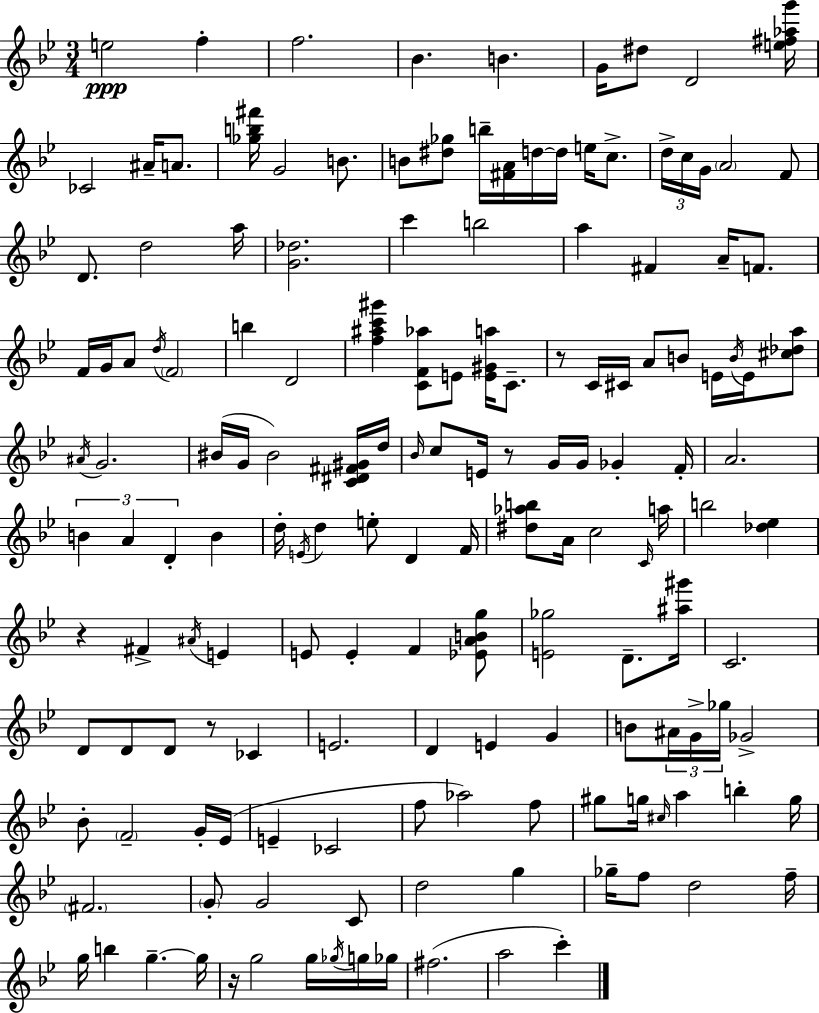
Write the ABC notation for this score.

X:1
T:
M:3/4
L:1/8
K:Bb
!ppp!=e4 .f2 | f6 | B3 =B3 | G/2 ^d =D4 [=e^f_ag']/2 |
_C4 !tenuto!^A/2 =A3/2 | [_g=b^f']/2 =G4 =B3/2 | =B [^d_g] !tenuto!=b/2 [^FA]/2 =d/2- =d/2 =e/2 !accent!c3/2 | (3!accent!d/2 c/2 G/2 A4 F |
D3/2 d4 a/2 | [G_d]6 | c'2 =b4 | a2 ^F2 !tenuto!A/2 =F3/2 |
F/2 G/2 A {/d/2} F4 | =b2 D4 | [f^ac'^g']2 [CF_a] =E [=E^G=a]/2 !tenuto!C3/2 | z C/2 ^C/2 A =B =E/2 {/=B/2} =E/2 [^c_da] |
{/^A/2} G6 | (^B/2 G/2 ^B4) [C^D^F^G]/2 =d/2 | {B/2} c =E/2 z G/2 G/2 ._G2 .F/2 | A6 |
(3=B2 A2 .D2 =B2 | .d/2 {/=E/2} d2 .=e D2 F/2 | [^d_a=b] =A/2 c4 {C/2} =a/2 | =b4 [_de]2 |
z2 !accent!^F2 {/^A/2} =E2 | =E .=E2 F2 [_EA=Bg] | [=E_g]4 !tenuto!D3/2 [^a^g']/2 | C6 |
D D D z _C2 | =E6 | D2 =E2 G2 | =B (3^A/2 !accent!G/2 _g/2 !accent!_G4 |
.B !tenuto!F4 .G/2 (E/2 | !tenuto!=E2 _C4 | f _a4) f | ^g =g/2 {^c/2} a2 .=b2 =g/2 |
^F6 | .G G4 C | d4 g2 | !tenuto!_g/2 f d4 !tenuto!f/2 |
g/2 =b2 !tenuto!g3- g/2 | z/2 g4 g/2 {/_g/2} =g/2 _g/2 | (^f6 | a4 .c'2) |]